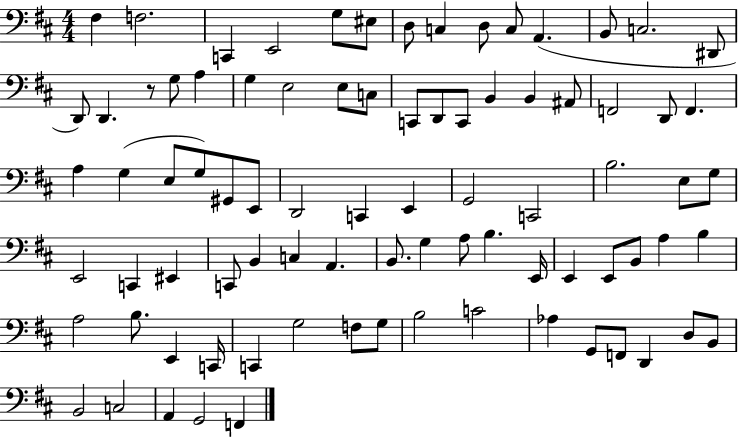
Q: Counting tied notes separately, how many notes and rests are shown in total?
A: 84